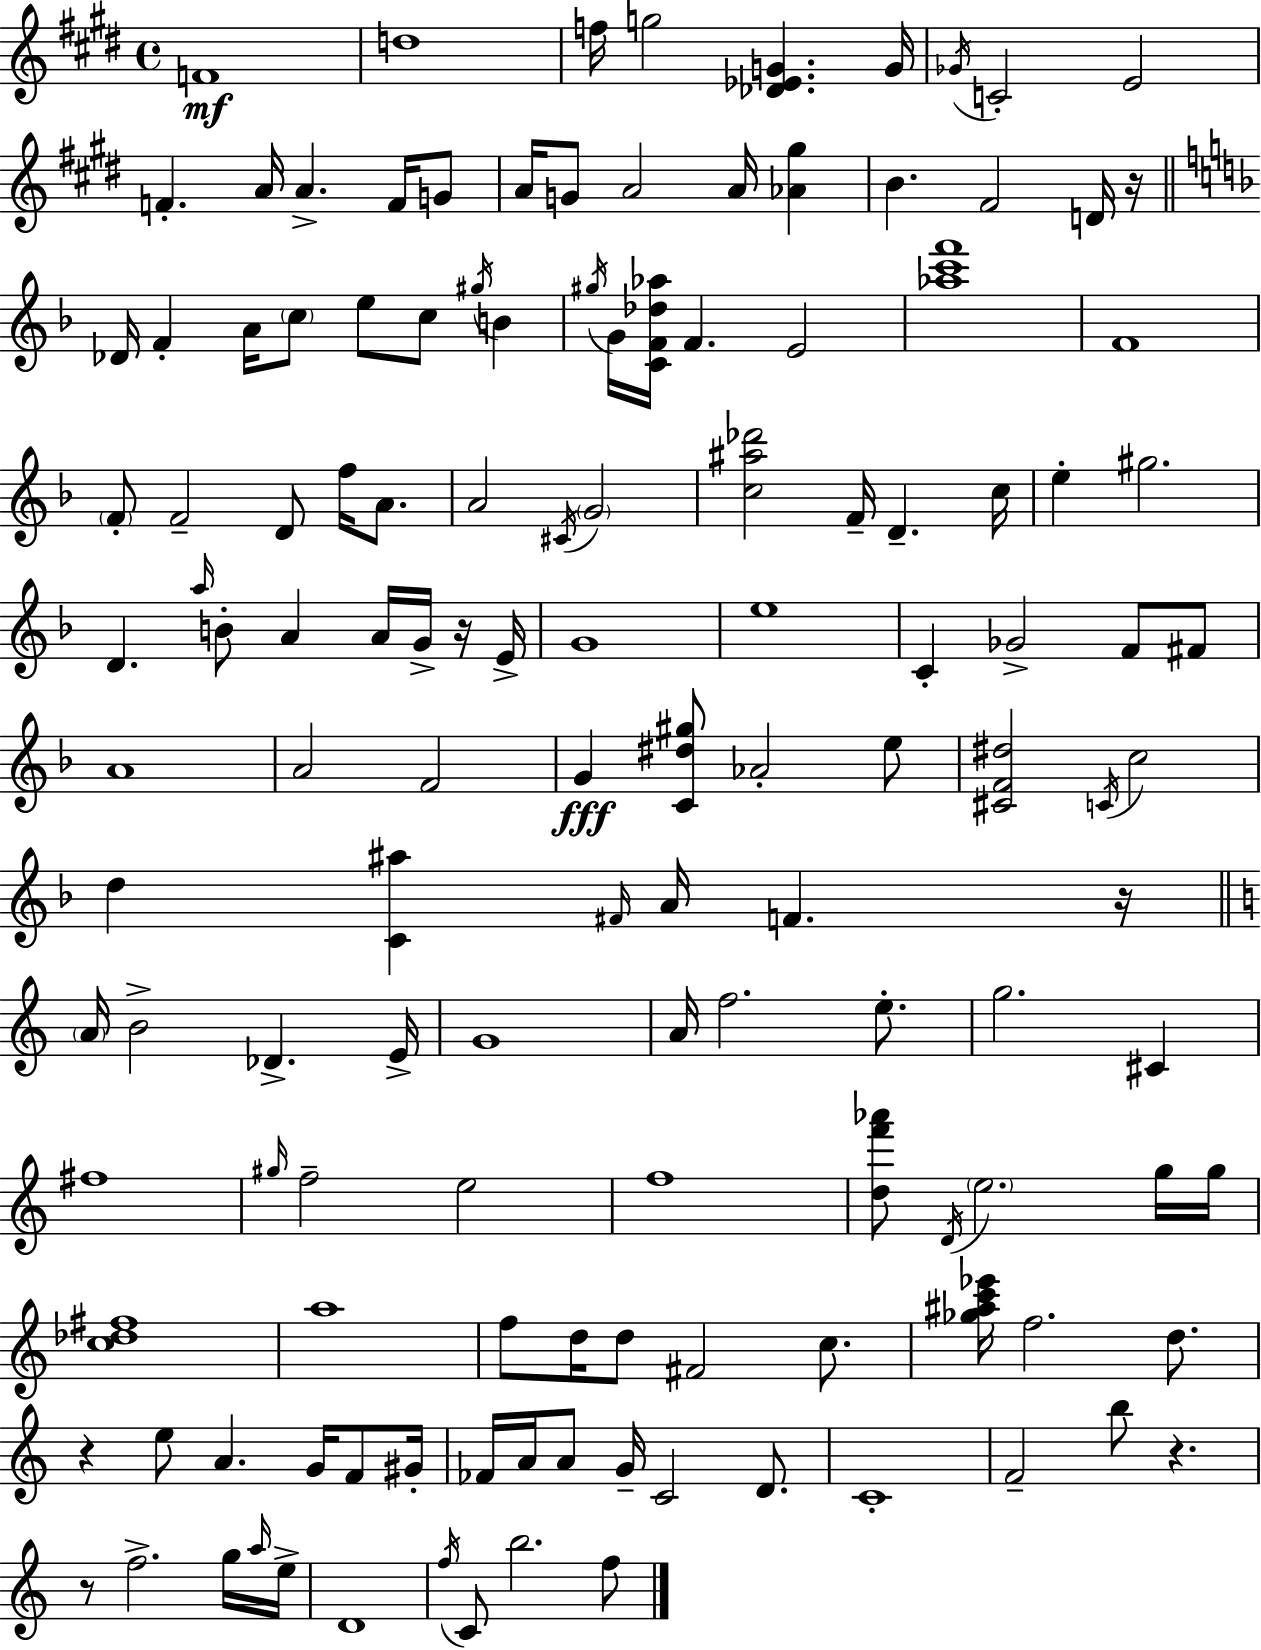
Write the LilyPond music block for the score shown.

{
  \clef treble
  \time 4/4
  \defaultTimeSignature
  \key e \major
  f'1\mf | d''1 | f''16 g''2 <des' ees' g'>4. g'16 | \acciaccatura { ges'16 } c'2-. e'2 | \break f'4.-. a'16 a'4.-> f'16 g'8 | a'16 g'8 a'2 a'16 <aes' gis''>4 | b'4. fis'2 d'16 r16 | \bar "||" \break \key f \major des'16 f'4-. a'16 \parenthesize c''8 e''8 c''8 \acciaccatura { gis''16 } b'4 | \acciaccatura { gis''16 } g'16 <c' f' des'' aes''>16 f'4. e'2 | <aes'' c''' f'''>1 | f'1 | \break \parenthesize f'8-. f'2-- d'8 f''16 a'8. | a'2 \acciaccatura { cis'16 } \parenthesize g'2 | <c'' ais'' des'''>2 f'16-- d'4.-- c''16 | e''4-. gis''2. | \break d'4. \grace { a''16 } b'8-. a'4 a'16 g'16-> r16 e'16-> | g'1 | e''1 | c'4-. ges'2-> f'8 fis'8 | \break a'1 | a'2 f'2 | g'4\fff <c' dis'' gis''>8 aes'2-. e''8 | <cis' f' dis''>2 \acciaccatura { c'16 } c''2 | \break d''4 <c' ais''>4 \grace { fis'16 } a'16 f'4. r16 | \bar "||" \break \key c \major \parenthesize a'16 b'2-> des'4.-> e'16-> | g'1 | a'16 f''2. e''8.-. | g''2. cis'4 | \break fis''1 | \grace { gis''16 } f''2-- e''2 | f''1 | <d'' f''' aes'''>8 \acciaccatura { d'16 } \parenthesize e''2. g''16 g''16 | \break <c'' des'' fis''>1 | a''1 | f''8 d''16 d''8 fis'2 c''8. | <ges'' ais'' c''' ees'''>16 f''2. d''8. | \break r4 e''8 a'4. g'16 f'8 gis'16-. | fes'16 a'16 a'8 g'16-- c'2 d'8. | c'1-. | f'2-- b''8 r4. | \break r8 f''2.-> g''16 \grace { a''16 } e''16-> | d'1 | \acciaccatura { f''16 } c'8 b''2. f''8 | \bar "|."
}